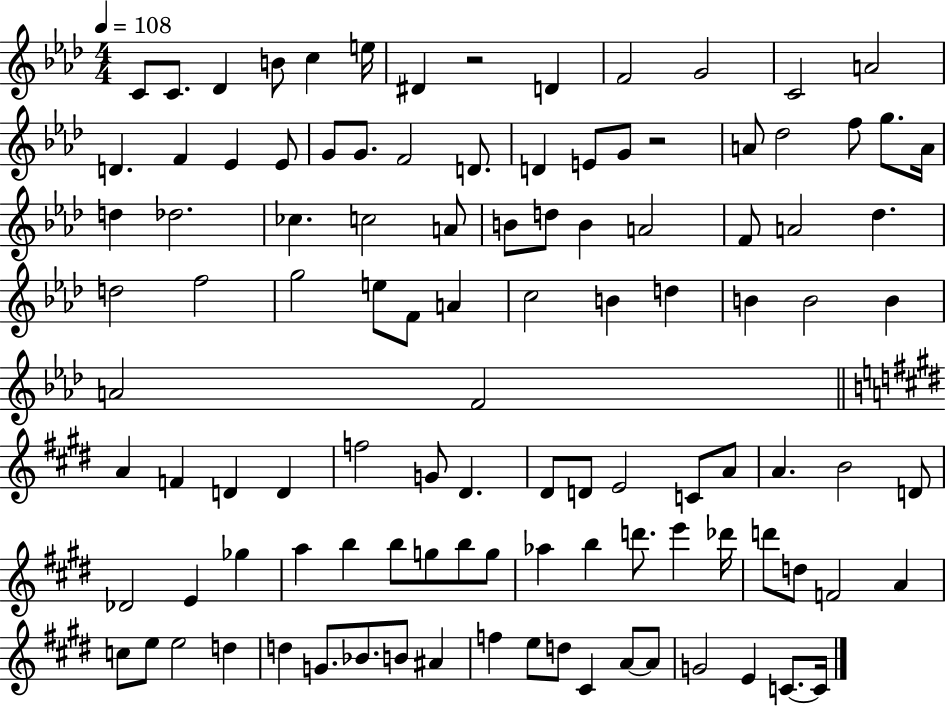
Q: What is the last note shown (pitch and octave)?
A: C4